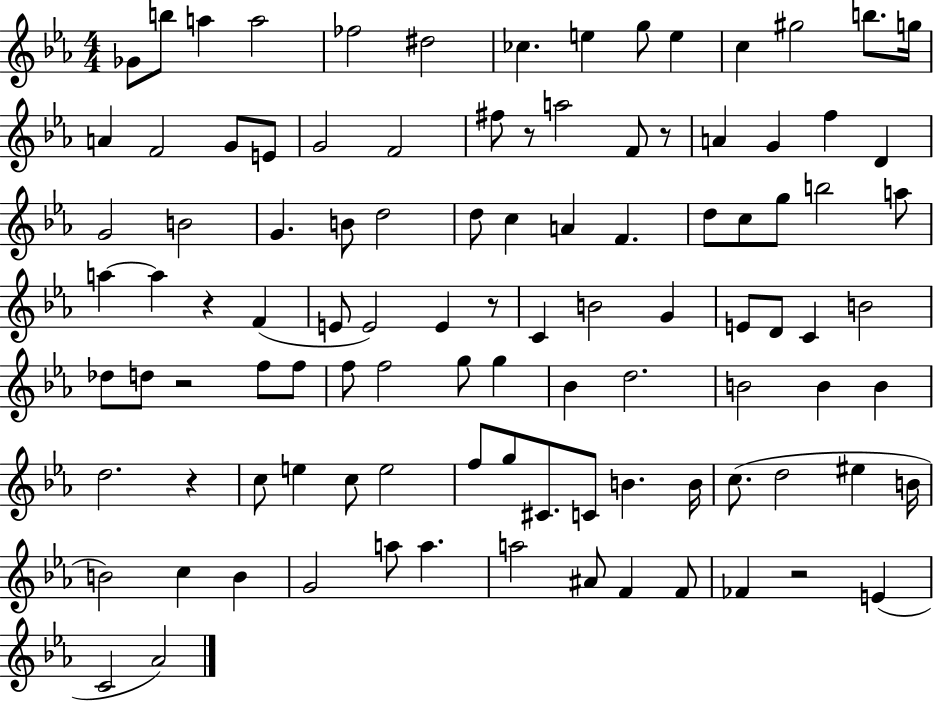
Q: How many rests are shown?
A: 7